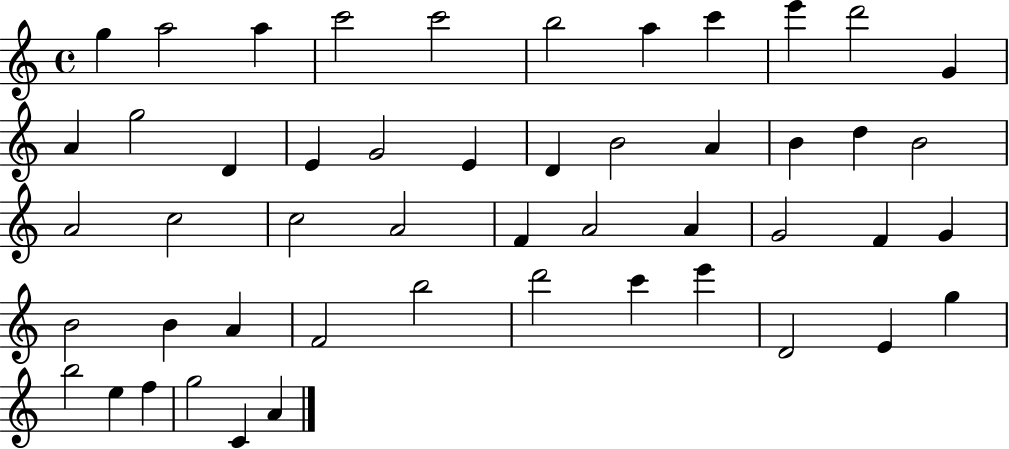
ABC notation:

X:1
T:
M:C
L:1/8
K:C
g2 a4 a2 | c'4 c'4 | b4 a2 c'2 | e'2 d'4 G2 |
A2 g4 D2 | E2 G4 E2 | D2 B4 A2 | B2 d2 B4 |
A4 c4 | c4 A4 | F2 A4 A2 | G4 F2 G2 |
B4 B2 A2 | F4 b4 | d'4 c'2 e'2 | D4 E2 g2 |
b4 e2 f2 | g4 C2 A2 |]